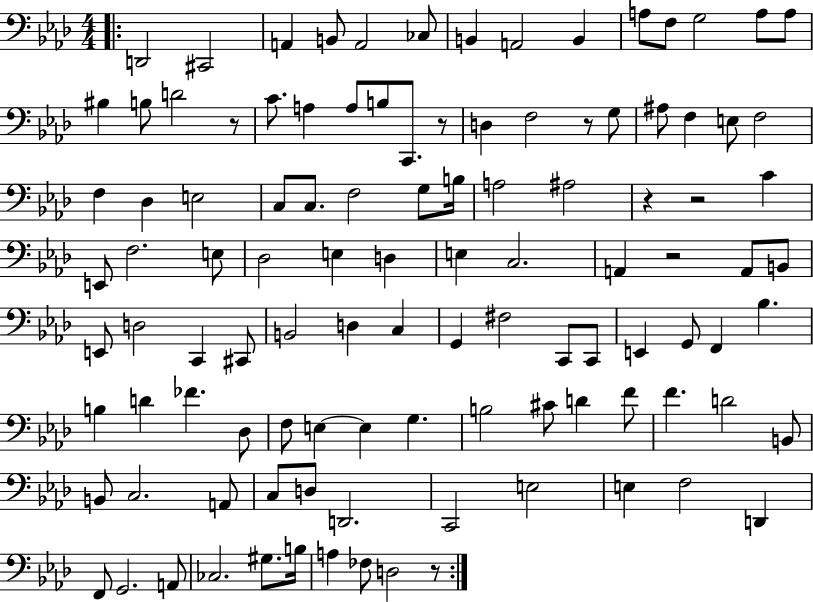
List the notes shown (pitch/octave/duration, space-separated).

D2/h C#2/h A2/q B2/e A2/h Cb3/e B2/q A2/h B2/q A3/e F3/e G3/h A3/e A3/e B#3/q B3/e D4/h R/e C4/e. A3/q A3/e B3/e C2/e. R/e D3/q F3/h R/e G3/e A#3/e F3/q E3/e F3/h F3/q Db3/q E3/h C3/e C3/e. F3/h G3/e B3/s A3/h A#3/h R/q R/h C4/q E2/e F3/h. E3/e Db3/h E3/q D3/q E3/q C3/h. A2/q R/h A2/e B2/e E2/e D3/h C2/q C#2/e B2/h D3/q C3/q G2/q F#3/h C2/e C2/e E2/q G2/e F2/q Bb3/q. B3/q D4/q Fb4/q. Db3/e F3/e E3/q E3/q G3/q. B3/h C#4/e D4/q F4/e F4/q. D4/h B2/e B2/e C3/h. A2/e C3/e D3/e D2/h. C2/h E3/h E3/q F3/h D2/q F2/e G2/h. A2/e Cb3/h. G#3/e. B3/s A3/q Fb3/e D3/h R/e